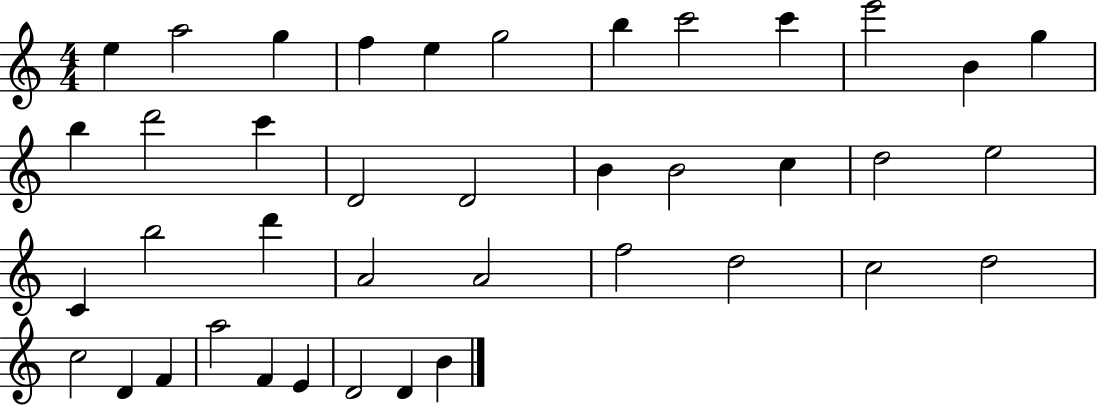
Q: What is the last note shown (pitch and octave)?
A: B4